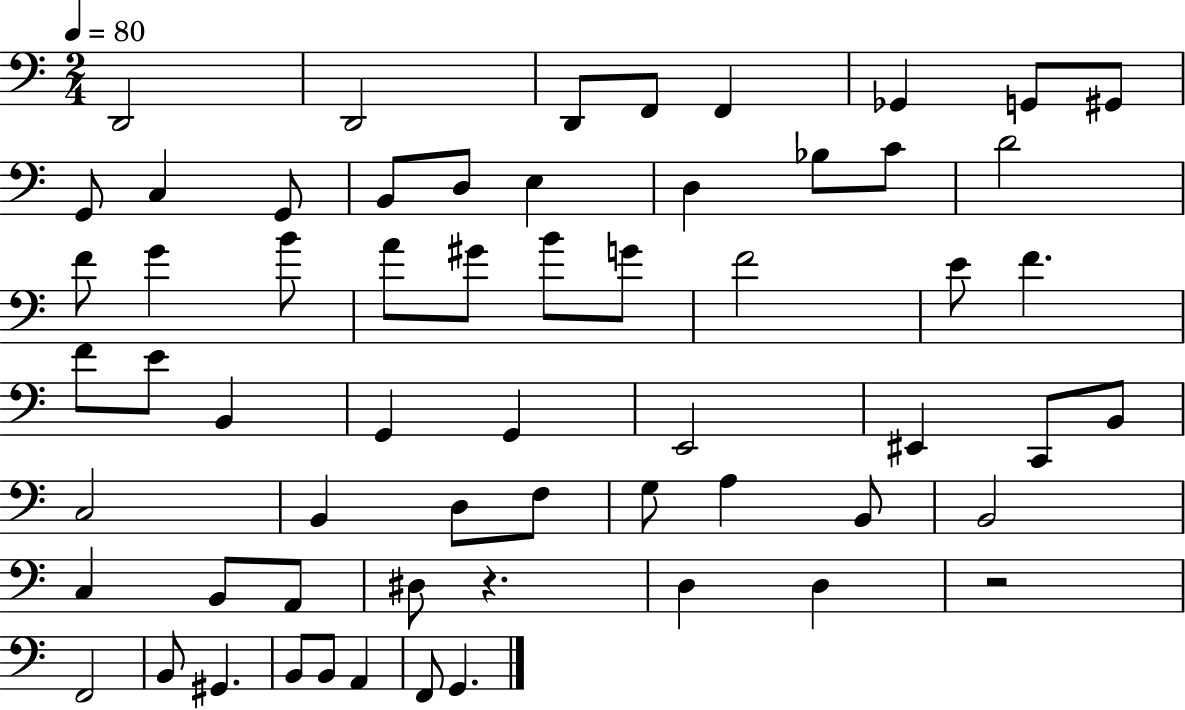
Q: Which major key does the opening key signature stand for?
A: C major